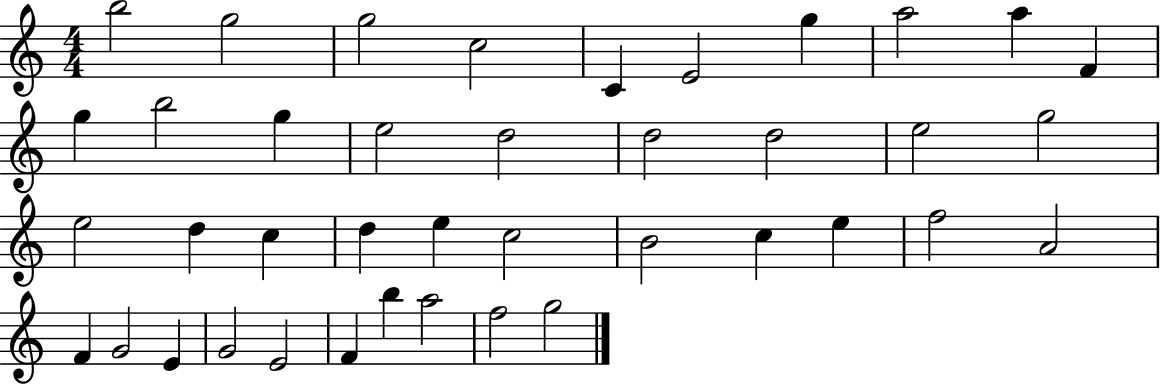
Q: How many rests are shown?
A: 0